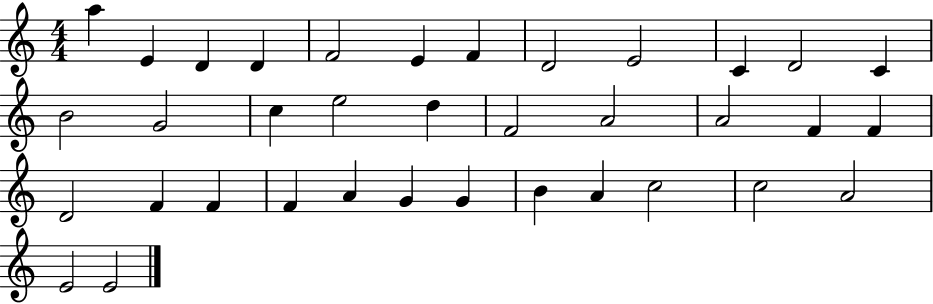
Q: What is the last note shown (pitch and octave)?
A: E4